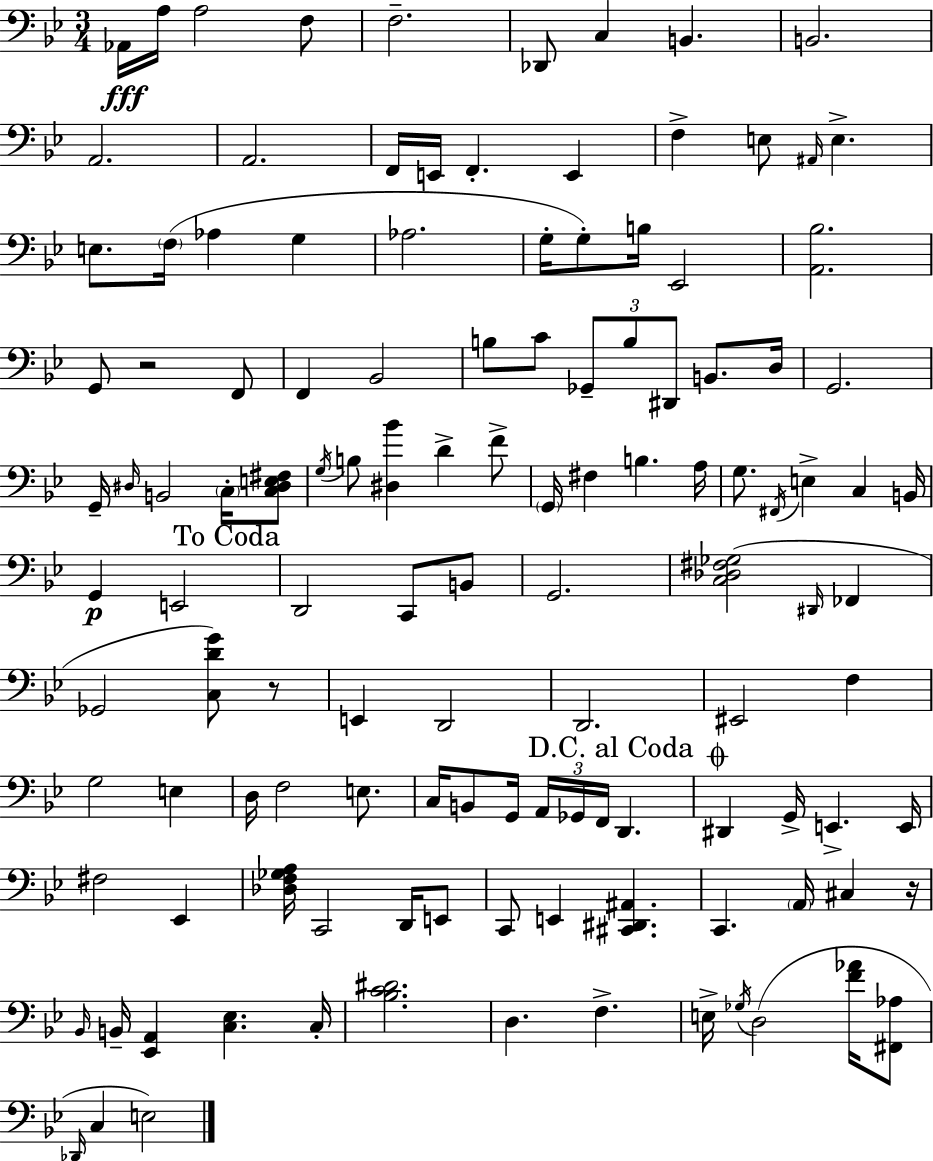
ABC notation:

X:1
T:
M:3/4
L:1/8
K:Bb clef=bass
!fff!_A,,/2 =A,/2 =A,4 F, | !tenuto!F,6 | _D,, C,2 =B,,3 | =B,,6 |
A,,6 | A,,6 | F,,/2 =E,,/2 .F,,3 =E,,2 | !accent!F,2 =E, {^A,,/2} !accent!=E,3 |
=E,3/2 (F,/2 _A,2 G,2 | _A,6 | .G,/2 .G,) =B,/2 E,,4 | [A,,B,]6 |
G,, z4 F,, | F,,2 B,,4 | =B, C (3!tenuto!_G,, =B, ^D,, =B,,3/2 =D,/2 | G,,6 |
!tenuto!G,,/2 {^D,/2} =B,,4 .C,/2 [C,^D,=E,^F,] | {/G,/2} =B, [^D,_B]2 !accent!=D2 !accent!F | G,,/2 ^F,2 =B,3 A,/2 | G,3/2 {/^F,,/2} !accent!=E,2 C,2 =B,,/2 |
!p!G,,2 =E,,4 "^To Coda"| D,,4 C,, =B,, | G,,6 | ([C,_D,^F,_G,]4 {^D,,/2} _F,,2 |
_G,,4 [C,D=G]) z | =E,,2 D,,4 | D,,6 | ^E,,4 F,2 |
G,4 =E,2 | D,/2 F,4 =E,3/2 | C,/2 =B,, G,,/2 (3A,,/2 _G,,/2 F,,/2 D,,3 "^D.C. al Coda"| !coda!^D,,2 !accent!G,,/2 !accent!=E,,3 =E,,/2 |
^F,4 E,,2 | [_D,F,_G,A,]/2 C,,4 =D,,/2 =E,, | C,, =E,,2 [^C,,^D,,^A,,]3 | C,,3 A,,/2 ^C,2 z/2 |
{B,,/2} !tenuto!=B,,/2 [E,,A,,]2 [C,E,]3 .C,/2 | [B,C^D]6 | D,3 !accent!F,3 | !accent!=E,/2 {/_G,/2} (D,4 [F_A]/2 [^F,,_A,] |
{_D,,/2} C,2 =E,4) |]